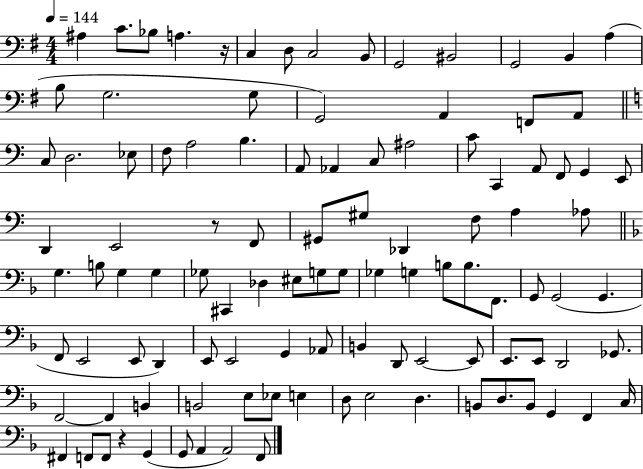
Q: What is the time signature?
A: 4/4